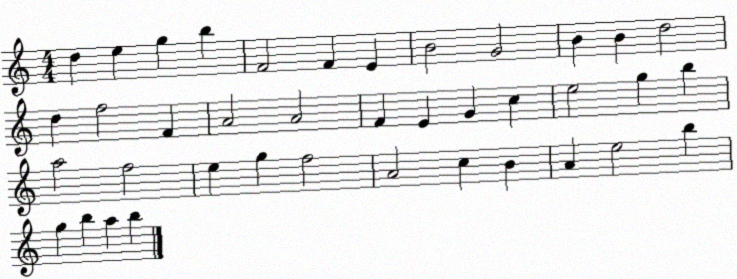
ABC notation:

X:1
T:
M:4/4
L:1/8
K:C
d2 e2 g2 b2 | F4 F2 E2 | B4 G4 | B2 B2 d4 |
d2 f4 F2 | A4 A4 | F2 E2 G2 c2 | e4 g2 b2 |
a4 f4 | e2 g2 f4 | A4 c2 B2 | A2 e4 b2 |
g2 b2 a2 b2 |]